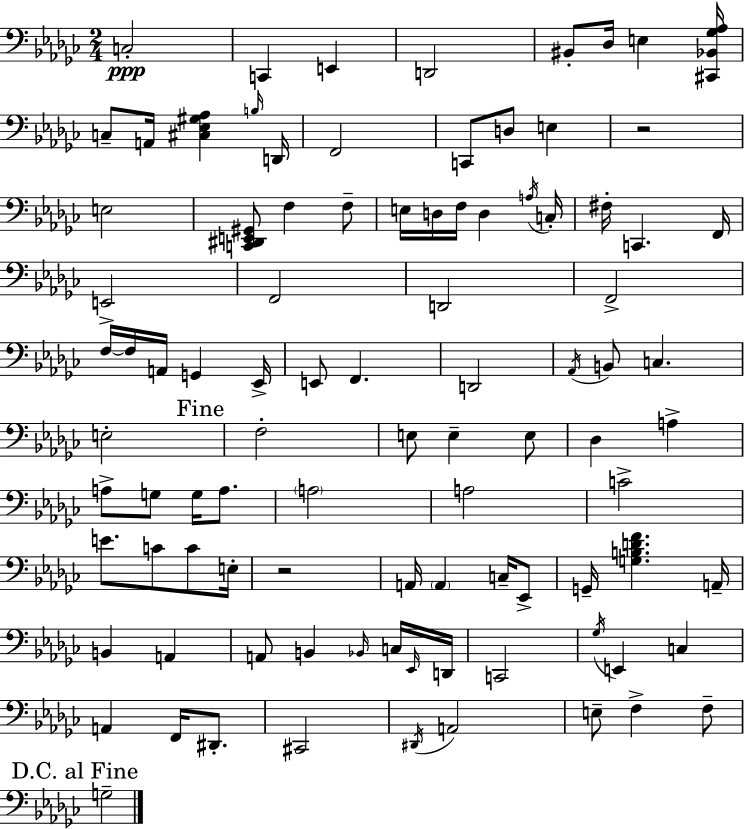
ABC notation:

X:1
T:
M:2/4
L:1/8
K:Ebm clef=bass
!ppp!.=C,4 | =C,,2 =E,,2 | =D,,4 | .^B,, D,/2 =E,2 [^C,,_B,,G,A,]/2 |
!tenuto!=C, =A,,/2 [^C,E,^G,_A,]2 {=B,/2} =D,,/2 | F,,4 | =C,, =D, =E,2 | z4 |
=E,4 | [=C,,^D,,=E,,^G,,] F,2 !tenuto!F, | =E,/2 =D,/2 F,/2 =D,2 {/=A,/2} .=C,/2 | .^F,/2 =C,,3 =F,,/2 |
!accent!=E,,4 | F,,4 | =D,,4 | !accent!F,,4 |
F,/2- F,/2 =A,,/2 =G,,2 !accent!E,,/2 | =E,, F,,3 | =D,,4 | {/A,,/2} =B,, =C,3 |
.=E,4 "^Fine"| .F,4 | =E, !tenuto!=E,2 =E, | D,2 !accent!=A,2 |
!accent!=A, =G, =G,/2 =A,3/2 | =A,4 | =A,4 | !accent!=C4 |
=E3/2 =C =C .=E,/2 | z4 | =A,,/2 =A,,2 !tenuto!=C,/2 !accent!E,, | !tenuto!=G,,/2 [=G,=B,=DF]3 !tenuto!=A,,/2 |
=B,,2 =A,,2 | =A,, =B,,2 {_B,,/2} =C,/2 {E,,/2} =D,,/2 | =C,,4 | {/G,/2} =E,,2 =C,2 |
=A,,2 F,,/2 .^D,,3/2 | ^C,,4 | {/^D,,/2} =A,,4 | !tenuto!=E, !accent!F,2 !tenuto!F, |
!tenuto!=G,4 "^D.C. al Fine"|]